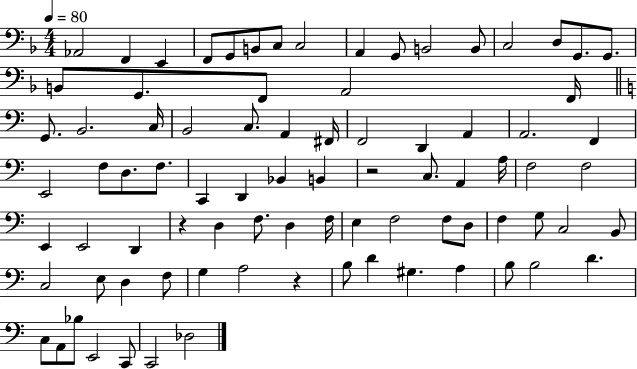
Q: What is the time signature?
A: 4/4